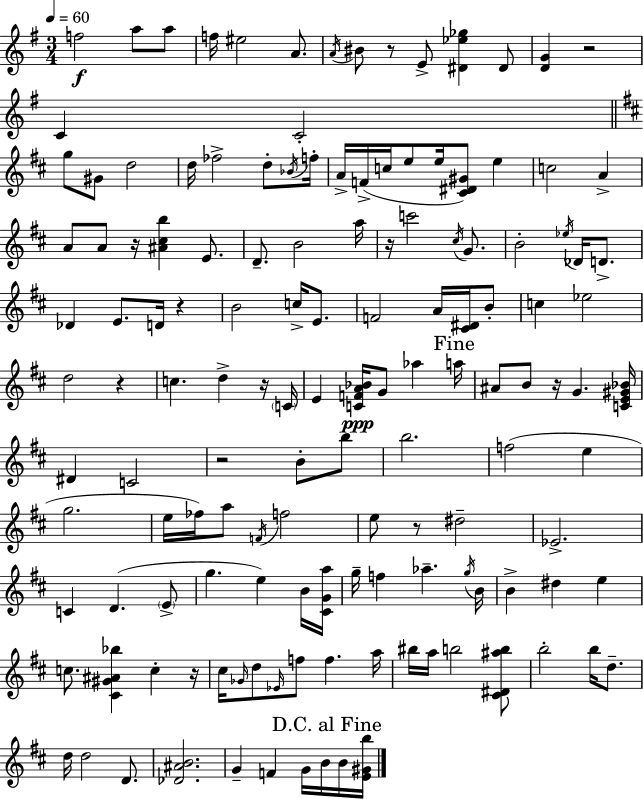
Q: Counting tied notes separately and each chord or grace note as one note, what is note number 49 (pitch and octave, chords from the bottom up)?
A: B4